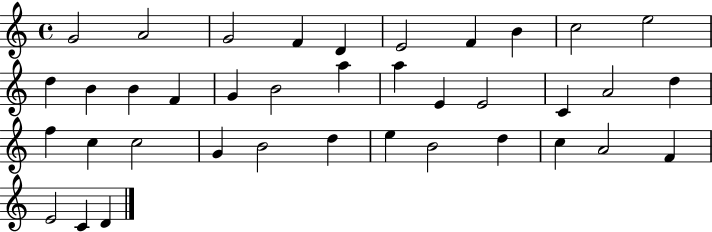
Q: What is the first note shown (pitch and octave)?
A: G4